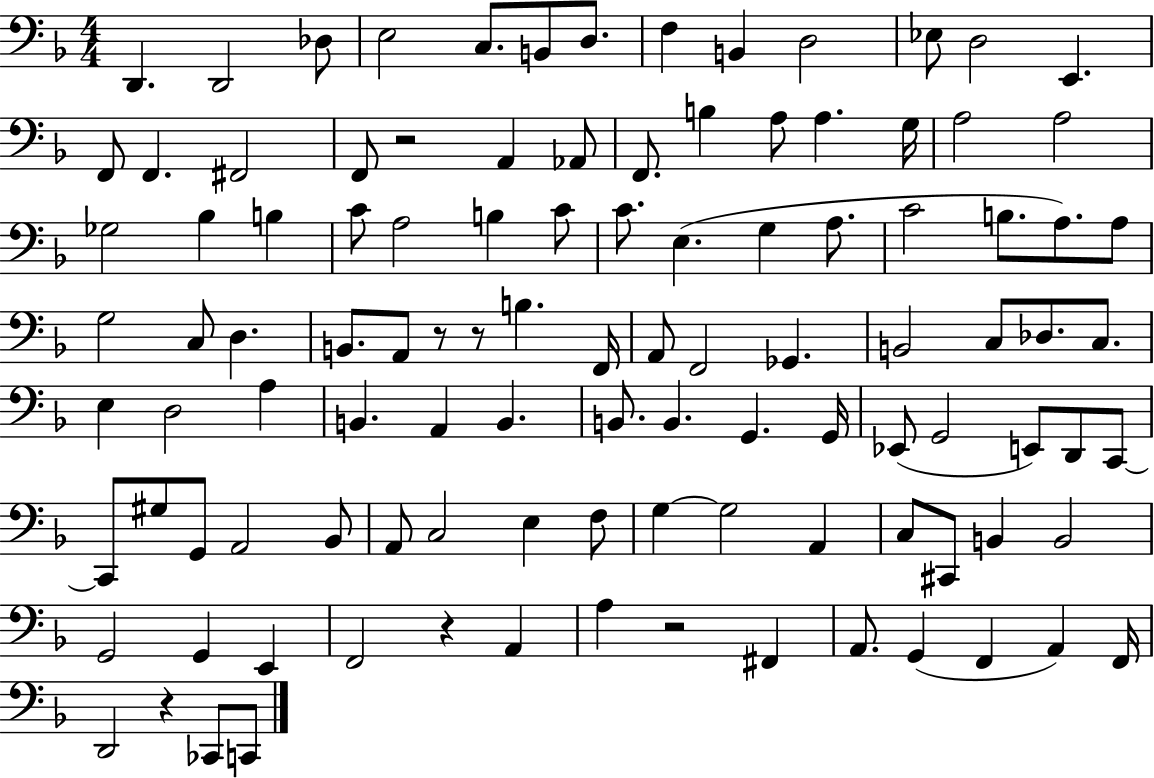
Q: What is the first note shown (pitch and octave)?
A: D2